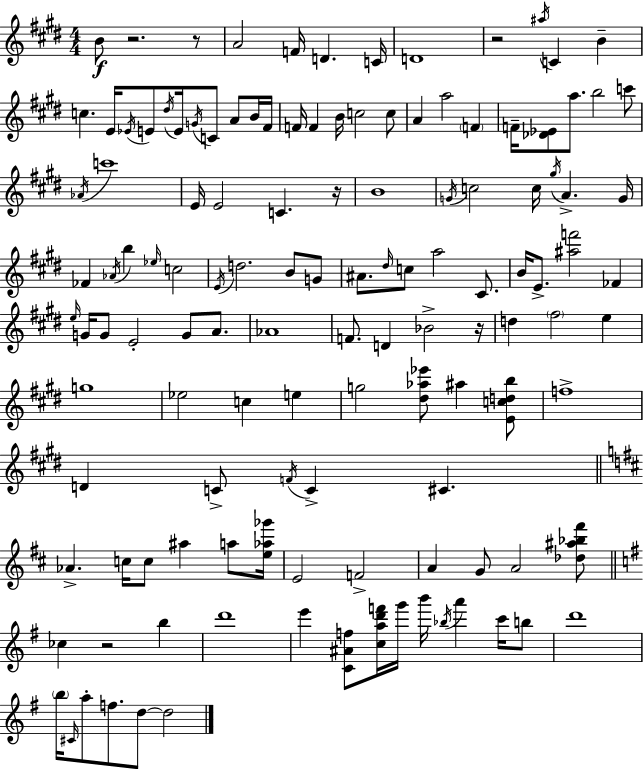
X:1
T:
M:4/4
L:1/8
K:E
!f!B z6 z | A4 =F/2 =D3 =C/2 | =D8 | z4 {/^a/2} =C2 !tenuto!B2 |
=c3 E/2 {/_E/2} =E {/d/2} =E/2 {/=G/2} =C A B/2 F/2 | =F/2 =F2 B/2 =c4 =c | A2 a4 =F2 | !tenuto!=F/2 [_D_E] a3/2 b4 =c' |
{/_A/2} =c'8 | E/2 E4 =C3 z/2 | B8 | {/=G/2} =c4 =c/2 {/^g/2} !accent!A3 =G/2 |
_F2 {/_A/2} b2 {_e/2} =c4 | {/E/2} =d6 B =G | ^A3/2 {d/2} =c =a4 ^C3/2 | B/2 !accent!E3/2 [^a=f']4 _F2 |
{e/2} =G/2 =G .E4 =G A3/2 | _A8 | =F3/2 =D2 !accent!_B4 z/2 | =d2 f4 e2 |
=g8 | _e4 =c2 =e2 | =g4 [d_a_e'] ^a2 [=E=c=db] | !accent!=f8 |
=D2 !accent!=C {/=F/2} !accent!=C2 ^C3 ||
K:D
!accent!_A3 =c/2 =c ^a2 =a [e_a_g']/2 | E4 !accent!=F4 | A2 G A4 [_d^a_bf'] ||
K:Em
_c2 z4 b2 | d'8 | e'2 [C^A=f] [c=ad'=f']/2 g'/2 b'/2 {/_b/2} =a'2 c'/2 =b | d'8 |
b/2 {^C/2} .a =f3/2 d- d4 |]